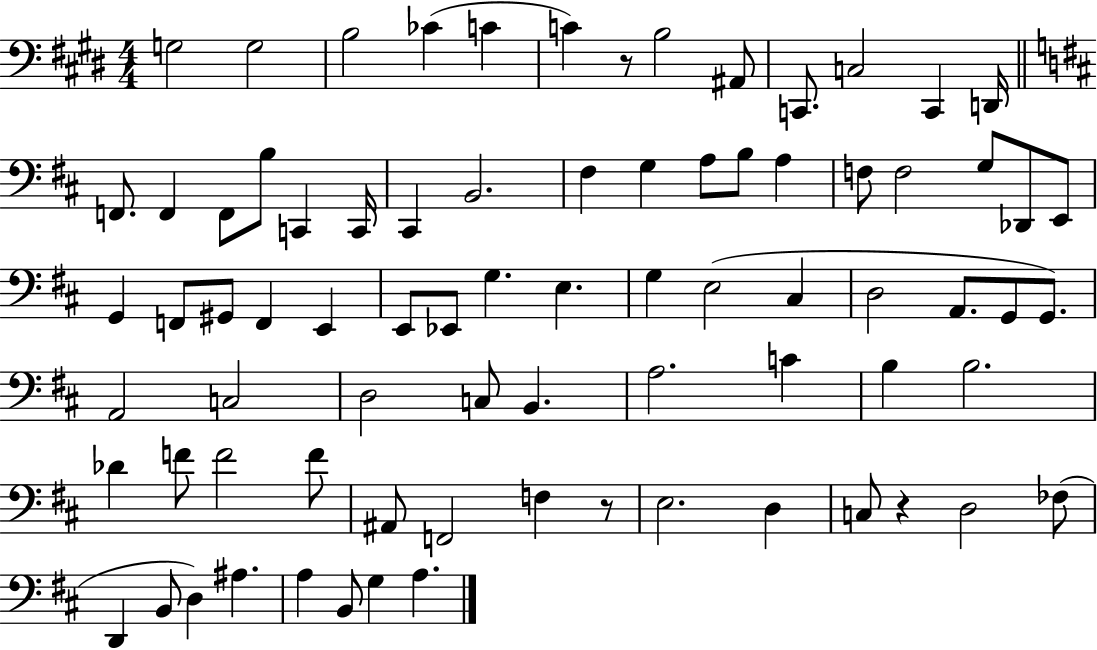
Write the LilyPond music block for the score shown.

{
  \clef bass
  \numericTimeSignature
  \time 4/4
  \key e \major
  g2 g2 | b2 ces'4( c'4 | c'4) r8 b2 ais,8 | c,8. c2 c,4 d,16 | \break \bar "||" \break \key b \minor f,8. f,4 f,8 b8 c,4 c,16 | cis,4 b,2. | fis4 g4 a8 b8 a4 | f8 f2 g8 des,8 e,8 | \break g,4 f,8 gis,8 f,4 e,4 | e,8 ees,8 g4. e4. | g4 e2( cis4 | d2 a,8. g,8 g,8.) | \break a,2 c2 | d2 c8 b,4. | a2. c'4 | b4 b2. | \break des'4 f'8 f'2 f'8 | ais,8 f,2 f4 r8 | e2. d4 | c8 r4 d2 fes8( | \break d,4 b,8 d4) ais4. | a4 b,8 g4 a4. | \bar "|."
}